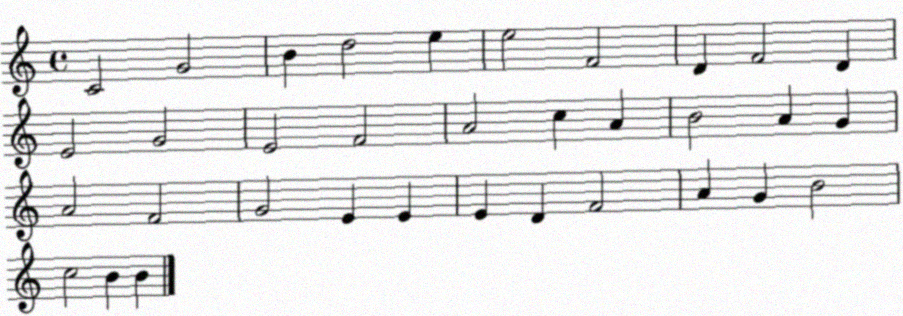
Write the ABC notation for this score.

X:1
T:
M:C
L:1/8
K:C
C4 G4 | B2 d4 e2 | e4 F4 | D2 F4 D2 |
E4 G4 | E4 F4 | A4 c2 A2 | B4 A2 G2 |
A4 F4 | G4 E2 E2 | E2 D2 F4 | A2 G2 B4 |
c4 B2 B2 |]